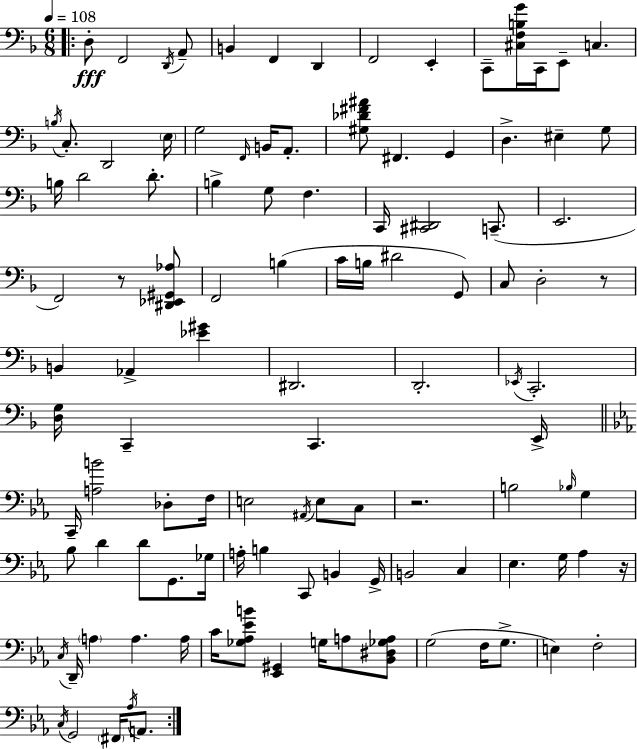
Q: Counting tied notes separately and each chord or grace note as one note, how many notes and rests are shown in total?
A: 110